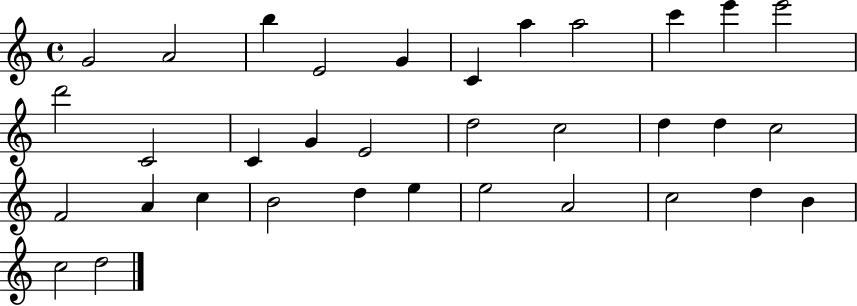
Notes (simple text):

G4/h A4/h B5/q E4/h G4/q C4/q A5/q A5/h C6/q E6/q E6/h D6/h C4/h C4/q G4/q E4/h D5/h C5/h D5/q D5/q C5/h F4/h A4/q C5/q B4/h D5/q E5/q E5/h A4/h C5/h D5/q B4/q C5/h D5/h